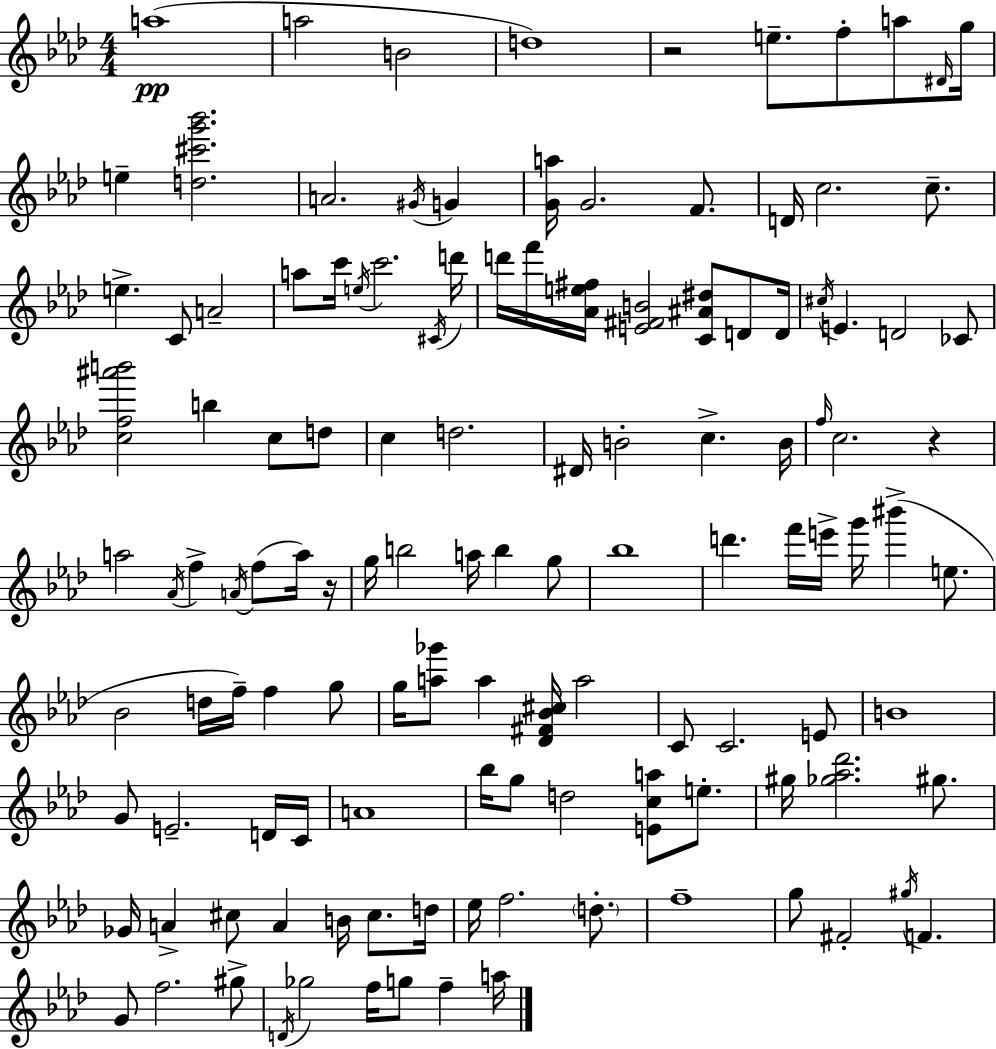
{
  \clef treble
  \numericTimeSignature
  \time 4/4
  \key f \minor
  a''1(\pp | a''2 b'2 | d''1) | r2 e''8.-- f''8-. a''8 \grace { dis'16 } g''16 | \break e''4-- <d'' cis''' g''' bes'''>2. | a'2. \acciaccatura { gis'16 } g'4 | <g' a''>16 g'2. f'8. | d'16 c''2. c''8.-- | \break e''4.-> c'8 a'2-- | a''8 c'''16 \acciaccatura { e''16 } c'''2. \acciaccatura { cis'16 } d'''16 | d'''16 f'''16 <aes' e'' fis''>16 <e' fis' b'>2 <c' ais' dis''>8 d'8 d'16 | \acciaccatura { cis''16 } e'4. d'2 ces'8 | \break <c'' f'' ais''' b'''>2 b''4 c''8 d''8 | c''4 d''2. | dis'16 b'2-. c''4.-> b'16 | \grace { f''16 } c''2. r4 | \break a''2 \acciaccatura { aes'16 } f''4-> \acciaccatura { a'16 }( f''8 a''16) r16 | g''16 b''2 a''16 b''4 g''8 | bes''1 | d'''4. f'''16 e'''16-> g'''16 bis'''4->( e''8. | \break bes'2 d''16 f''16--) f''4 g''8 | g''16 <a'' ges'''>8 a''4 <des' fis' bes' cis''>16 a''2 | c'8 c'2. e'8 | b'1 | \break g'8 e'2.-- d'16 c'16 | a'1 | bes''16 g''8 d''2 <e' c'' a''>8 e''8.-. | gis''16 <ges'' aes'' des'''>2. gis''8. | \break ges'16 a'4-> cis''8 a'4 b'16 cis''8. d''16 | ees''16 f''2. \parenthesize d''8.-. | f''1-- | g''8 fis'2-. \acciaccatura { gis''16 } f'4. | \break g'8 f''2. gis''8-> | \acciaccatura { d'16 } ges''2 f''16 g''8 f''4-- a''16 | \bar "|."
}